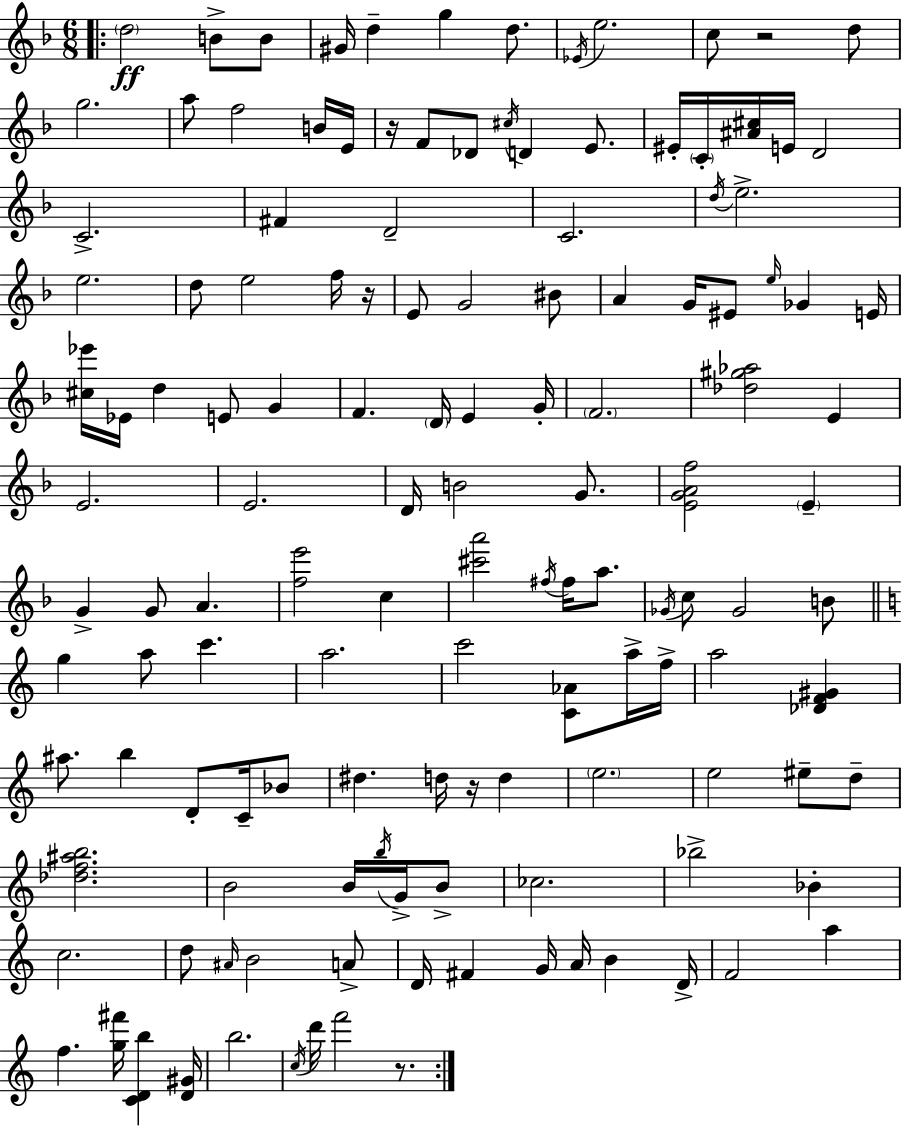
D5/h B4/e B4/e G#4/s D5/q G5/q D5/e. {Eb4/s} E5/h. C5/e R/h D5/e G5/h. A5/e F5/h B4/s E4/s R/s F4/e Db4/e {C#5/s} D4/q E4/e. E#4/s C4/s [A#4,C#5]/s E4/s D4/h C4/h. F#4/q D4/h C4/h. {D5/s} E5/h. E5/h. D5/e E5/h F5/s R/s E4/e G4/h B#4/e A4/q G4/s E#4/e {E5/s} Gb4/q E4/s [C#5,Eb6]/s Eb4/s D5/q E4/e G4/q F4/q. D4/s E4/q G4/s F4/h. [Db5,G#5,Ab5]/h E4/q E4/h. E4/h. D4/s B4/h G4/e. [E4,G4,A4,F5]/h E4/q G4/q G4/e A4/q. [F5,E6]/h C5/q [C#6,A6]/h {F#5/s} F#5/s A5/e. {Gb4/s} C5/e Gb4/h B4/e G5/q A5/e C6/q. A5/h. C6/h [C4,Ab4]/e A5/s F5/s A5/h [Db4,F4,G#4]/q A#5/e. B5/q D4/e C4/s Bb4/e D#5/q. D5/s R/s D5/q E5/h. E5/h E#5/e D5/e [Db5,F5,A#5,B5]/h. B4/h B4/s {B5/s} G4/s B4/e Cb5/h. Bb5/h Bb4/q C5/h. D5/e {A#4/s} B4/h A4/e D4/s F#4/q G4/s A4/s B4/q D4/s F4/h A5/q F5/q. [G5,F#6]/s [C4,D4,B5]/q [D4,G#4]/s B5/h. {C5/s} D6/s F6/h R/e.